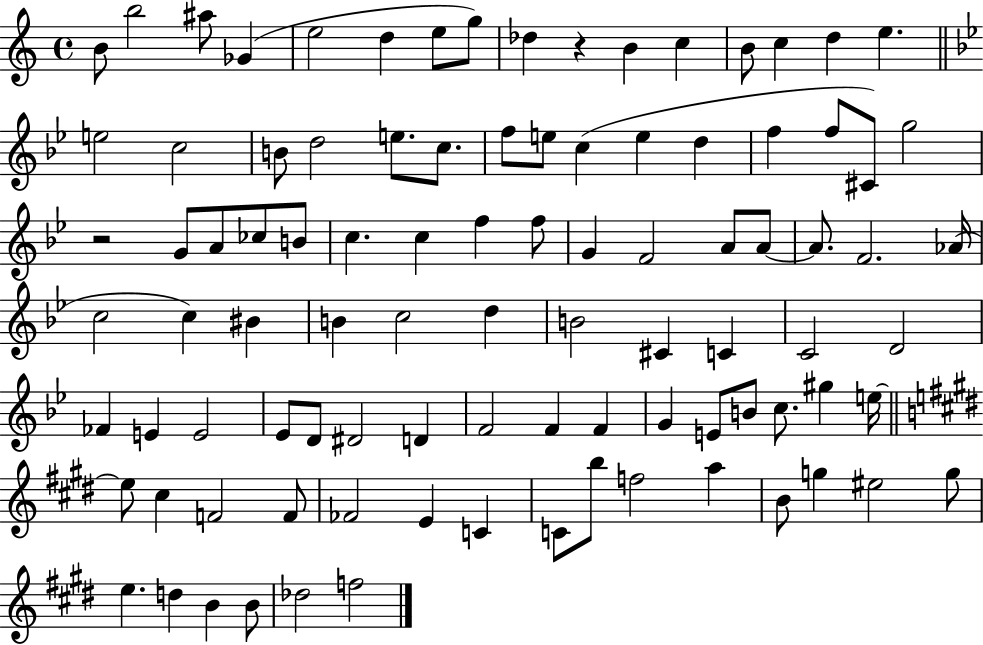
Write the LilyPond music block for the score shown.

{
  \clef treble
  \time 4/4
  \defaultTimeSignature
  \key c \major
  b'8 b''2 ais''8 ges'4( | e''2 d''4 e''8 g''8) | des''4 r4 b'4 c''4 | b'8 c''4 d''4 e''4. | \break \bar "||" \break \key bes \major e''2 c''2 | b'8 d''2 e''8. c''8. | f''8 e''8 c''4( e''4 d''4 | f''4 f''8 cis'8) g''2 | \break r2 g'8 a'8 ces''8 b'8 | c''4. c''4 f''4 f''8 | g'4 f'2 a'8 a'8~ | a'8. f'2. aes'16( | \break c''2 c''4) bis'4 | b'4 c''2 d''4 | b'2 cis'4 c'4 | c'2 d'2 | \break fes'4 e'4 e'2 | ees'8 d'8 dis'2 d'4 | f'2 f'4 f'4 | g'4 e'8 b'8 c''8. gis''4 e''16~ | \break \bar "||" \break \key e \major e''8 cis''4 f'2 f'8 | fes'2 e'4 c'4 | c'8 b''8 f''2 a''4 | b'8 g''4 eis''2 g''8 | \break e''4. d''4 b'4 b'8 | des''2 f''2 | \bar "|."
}